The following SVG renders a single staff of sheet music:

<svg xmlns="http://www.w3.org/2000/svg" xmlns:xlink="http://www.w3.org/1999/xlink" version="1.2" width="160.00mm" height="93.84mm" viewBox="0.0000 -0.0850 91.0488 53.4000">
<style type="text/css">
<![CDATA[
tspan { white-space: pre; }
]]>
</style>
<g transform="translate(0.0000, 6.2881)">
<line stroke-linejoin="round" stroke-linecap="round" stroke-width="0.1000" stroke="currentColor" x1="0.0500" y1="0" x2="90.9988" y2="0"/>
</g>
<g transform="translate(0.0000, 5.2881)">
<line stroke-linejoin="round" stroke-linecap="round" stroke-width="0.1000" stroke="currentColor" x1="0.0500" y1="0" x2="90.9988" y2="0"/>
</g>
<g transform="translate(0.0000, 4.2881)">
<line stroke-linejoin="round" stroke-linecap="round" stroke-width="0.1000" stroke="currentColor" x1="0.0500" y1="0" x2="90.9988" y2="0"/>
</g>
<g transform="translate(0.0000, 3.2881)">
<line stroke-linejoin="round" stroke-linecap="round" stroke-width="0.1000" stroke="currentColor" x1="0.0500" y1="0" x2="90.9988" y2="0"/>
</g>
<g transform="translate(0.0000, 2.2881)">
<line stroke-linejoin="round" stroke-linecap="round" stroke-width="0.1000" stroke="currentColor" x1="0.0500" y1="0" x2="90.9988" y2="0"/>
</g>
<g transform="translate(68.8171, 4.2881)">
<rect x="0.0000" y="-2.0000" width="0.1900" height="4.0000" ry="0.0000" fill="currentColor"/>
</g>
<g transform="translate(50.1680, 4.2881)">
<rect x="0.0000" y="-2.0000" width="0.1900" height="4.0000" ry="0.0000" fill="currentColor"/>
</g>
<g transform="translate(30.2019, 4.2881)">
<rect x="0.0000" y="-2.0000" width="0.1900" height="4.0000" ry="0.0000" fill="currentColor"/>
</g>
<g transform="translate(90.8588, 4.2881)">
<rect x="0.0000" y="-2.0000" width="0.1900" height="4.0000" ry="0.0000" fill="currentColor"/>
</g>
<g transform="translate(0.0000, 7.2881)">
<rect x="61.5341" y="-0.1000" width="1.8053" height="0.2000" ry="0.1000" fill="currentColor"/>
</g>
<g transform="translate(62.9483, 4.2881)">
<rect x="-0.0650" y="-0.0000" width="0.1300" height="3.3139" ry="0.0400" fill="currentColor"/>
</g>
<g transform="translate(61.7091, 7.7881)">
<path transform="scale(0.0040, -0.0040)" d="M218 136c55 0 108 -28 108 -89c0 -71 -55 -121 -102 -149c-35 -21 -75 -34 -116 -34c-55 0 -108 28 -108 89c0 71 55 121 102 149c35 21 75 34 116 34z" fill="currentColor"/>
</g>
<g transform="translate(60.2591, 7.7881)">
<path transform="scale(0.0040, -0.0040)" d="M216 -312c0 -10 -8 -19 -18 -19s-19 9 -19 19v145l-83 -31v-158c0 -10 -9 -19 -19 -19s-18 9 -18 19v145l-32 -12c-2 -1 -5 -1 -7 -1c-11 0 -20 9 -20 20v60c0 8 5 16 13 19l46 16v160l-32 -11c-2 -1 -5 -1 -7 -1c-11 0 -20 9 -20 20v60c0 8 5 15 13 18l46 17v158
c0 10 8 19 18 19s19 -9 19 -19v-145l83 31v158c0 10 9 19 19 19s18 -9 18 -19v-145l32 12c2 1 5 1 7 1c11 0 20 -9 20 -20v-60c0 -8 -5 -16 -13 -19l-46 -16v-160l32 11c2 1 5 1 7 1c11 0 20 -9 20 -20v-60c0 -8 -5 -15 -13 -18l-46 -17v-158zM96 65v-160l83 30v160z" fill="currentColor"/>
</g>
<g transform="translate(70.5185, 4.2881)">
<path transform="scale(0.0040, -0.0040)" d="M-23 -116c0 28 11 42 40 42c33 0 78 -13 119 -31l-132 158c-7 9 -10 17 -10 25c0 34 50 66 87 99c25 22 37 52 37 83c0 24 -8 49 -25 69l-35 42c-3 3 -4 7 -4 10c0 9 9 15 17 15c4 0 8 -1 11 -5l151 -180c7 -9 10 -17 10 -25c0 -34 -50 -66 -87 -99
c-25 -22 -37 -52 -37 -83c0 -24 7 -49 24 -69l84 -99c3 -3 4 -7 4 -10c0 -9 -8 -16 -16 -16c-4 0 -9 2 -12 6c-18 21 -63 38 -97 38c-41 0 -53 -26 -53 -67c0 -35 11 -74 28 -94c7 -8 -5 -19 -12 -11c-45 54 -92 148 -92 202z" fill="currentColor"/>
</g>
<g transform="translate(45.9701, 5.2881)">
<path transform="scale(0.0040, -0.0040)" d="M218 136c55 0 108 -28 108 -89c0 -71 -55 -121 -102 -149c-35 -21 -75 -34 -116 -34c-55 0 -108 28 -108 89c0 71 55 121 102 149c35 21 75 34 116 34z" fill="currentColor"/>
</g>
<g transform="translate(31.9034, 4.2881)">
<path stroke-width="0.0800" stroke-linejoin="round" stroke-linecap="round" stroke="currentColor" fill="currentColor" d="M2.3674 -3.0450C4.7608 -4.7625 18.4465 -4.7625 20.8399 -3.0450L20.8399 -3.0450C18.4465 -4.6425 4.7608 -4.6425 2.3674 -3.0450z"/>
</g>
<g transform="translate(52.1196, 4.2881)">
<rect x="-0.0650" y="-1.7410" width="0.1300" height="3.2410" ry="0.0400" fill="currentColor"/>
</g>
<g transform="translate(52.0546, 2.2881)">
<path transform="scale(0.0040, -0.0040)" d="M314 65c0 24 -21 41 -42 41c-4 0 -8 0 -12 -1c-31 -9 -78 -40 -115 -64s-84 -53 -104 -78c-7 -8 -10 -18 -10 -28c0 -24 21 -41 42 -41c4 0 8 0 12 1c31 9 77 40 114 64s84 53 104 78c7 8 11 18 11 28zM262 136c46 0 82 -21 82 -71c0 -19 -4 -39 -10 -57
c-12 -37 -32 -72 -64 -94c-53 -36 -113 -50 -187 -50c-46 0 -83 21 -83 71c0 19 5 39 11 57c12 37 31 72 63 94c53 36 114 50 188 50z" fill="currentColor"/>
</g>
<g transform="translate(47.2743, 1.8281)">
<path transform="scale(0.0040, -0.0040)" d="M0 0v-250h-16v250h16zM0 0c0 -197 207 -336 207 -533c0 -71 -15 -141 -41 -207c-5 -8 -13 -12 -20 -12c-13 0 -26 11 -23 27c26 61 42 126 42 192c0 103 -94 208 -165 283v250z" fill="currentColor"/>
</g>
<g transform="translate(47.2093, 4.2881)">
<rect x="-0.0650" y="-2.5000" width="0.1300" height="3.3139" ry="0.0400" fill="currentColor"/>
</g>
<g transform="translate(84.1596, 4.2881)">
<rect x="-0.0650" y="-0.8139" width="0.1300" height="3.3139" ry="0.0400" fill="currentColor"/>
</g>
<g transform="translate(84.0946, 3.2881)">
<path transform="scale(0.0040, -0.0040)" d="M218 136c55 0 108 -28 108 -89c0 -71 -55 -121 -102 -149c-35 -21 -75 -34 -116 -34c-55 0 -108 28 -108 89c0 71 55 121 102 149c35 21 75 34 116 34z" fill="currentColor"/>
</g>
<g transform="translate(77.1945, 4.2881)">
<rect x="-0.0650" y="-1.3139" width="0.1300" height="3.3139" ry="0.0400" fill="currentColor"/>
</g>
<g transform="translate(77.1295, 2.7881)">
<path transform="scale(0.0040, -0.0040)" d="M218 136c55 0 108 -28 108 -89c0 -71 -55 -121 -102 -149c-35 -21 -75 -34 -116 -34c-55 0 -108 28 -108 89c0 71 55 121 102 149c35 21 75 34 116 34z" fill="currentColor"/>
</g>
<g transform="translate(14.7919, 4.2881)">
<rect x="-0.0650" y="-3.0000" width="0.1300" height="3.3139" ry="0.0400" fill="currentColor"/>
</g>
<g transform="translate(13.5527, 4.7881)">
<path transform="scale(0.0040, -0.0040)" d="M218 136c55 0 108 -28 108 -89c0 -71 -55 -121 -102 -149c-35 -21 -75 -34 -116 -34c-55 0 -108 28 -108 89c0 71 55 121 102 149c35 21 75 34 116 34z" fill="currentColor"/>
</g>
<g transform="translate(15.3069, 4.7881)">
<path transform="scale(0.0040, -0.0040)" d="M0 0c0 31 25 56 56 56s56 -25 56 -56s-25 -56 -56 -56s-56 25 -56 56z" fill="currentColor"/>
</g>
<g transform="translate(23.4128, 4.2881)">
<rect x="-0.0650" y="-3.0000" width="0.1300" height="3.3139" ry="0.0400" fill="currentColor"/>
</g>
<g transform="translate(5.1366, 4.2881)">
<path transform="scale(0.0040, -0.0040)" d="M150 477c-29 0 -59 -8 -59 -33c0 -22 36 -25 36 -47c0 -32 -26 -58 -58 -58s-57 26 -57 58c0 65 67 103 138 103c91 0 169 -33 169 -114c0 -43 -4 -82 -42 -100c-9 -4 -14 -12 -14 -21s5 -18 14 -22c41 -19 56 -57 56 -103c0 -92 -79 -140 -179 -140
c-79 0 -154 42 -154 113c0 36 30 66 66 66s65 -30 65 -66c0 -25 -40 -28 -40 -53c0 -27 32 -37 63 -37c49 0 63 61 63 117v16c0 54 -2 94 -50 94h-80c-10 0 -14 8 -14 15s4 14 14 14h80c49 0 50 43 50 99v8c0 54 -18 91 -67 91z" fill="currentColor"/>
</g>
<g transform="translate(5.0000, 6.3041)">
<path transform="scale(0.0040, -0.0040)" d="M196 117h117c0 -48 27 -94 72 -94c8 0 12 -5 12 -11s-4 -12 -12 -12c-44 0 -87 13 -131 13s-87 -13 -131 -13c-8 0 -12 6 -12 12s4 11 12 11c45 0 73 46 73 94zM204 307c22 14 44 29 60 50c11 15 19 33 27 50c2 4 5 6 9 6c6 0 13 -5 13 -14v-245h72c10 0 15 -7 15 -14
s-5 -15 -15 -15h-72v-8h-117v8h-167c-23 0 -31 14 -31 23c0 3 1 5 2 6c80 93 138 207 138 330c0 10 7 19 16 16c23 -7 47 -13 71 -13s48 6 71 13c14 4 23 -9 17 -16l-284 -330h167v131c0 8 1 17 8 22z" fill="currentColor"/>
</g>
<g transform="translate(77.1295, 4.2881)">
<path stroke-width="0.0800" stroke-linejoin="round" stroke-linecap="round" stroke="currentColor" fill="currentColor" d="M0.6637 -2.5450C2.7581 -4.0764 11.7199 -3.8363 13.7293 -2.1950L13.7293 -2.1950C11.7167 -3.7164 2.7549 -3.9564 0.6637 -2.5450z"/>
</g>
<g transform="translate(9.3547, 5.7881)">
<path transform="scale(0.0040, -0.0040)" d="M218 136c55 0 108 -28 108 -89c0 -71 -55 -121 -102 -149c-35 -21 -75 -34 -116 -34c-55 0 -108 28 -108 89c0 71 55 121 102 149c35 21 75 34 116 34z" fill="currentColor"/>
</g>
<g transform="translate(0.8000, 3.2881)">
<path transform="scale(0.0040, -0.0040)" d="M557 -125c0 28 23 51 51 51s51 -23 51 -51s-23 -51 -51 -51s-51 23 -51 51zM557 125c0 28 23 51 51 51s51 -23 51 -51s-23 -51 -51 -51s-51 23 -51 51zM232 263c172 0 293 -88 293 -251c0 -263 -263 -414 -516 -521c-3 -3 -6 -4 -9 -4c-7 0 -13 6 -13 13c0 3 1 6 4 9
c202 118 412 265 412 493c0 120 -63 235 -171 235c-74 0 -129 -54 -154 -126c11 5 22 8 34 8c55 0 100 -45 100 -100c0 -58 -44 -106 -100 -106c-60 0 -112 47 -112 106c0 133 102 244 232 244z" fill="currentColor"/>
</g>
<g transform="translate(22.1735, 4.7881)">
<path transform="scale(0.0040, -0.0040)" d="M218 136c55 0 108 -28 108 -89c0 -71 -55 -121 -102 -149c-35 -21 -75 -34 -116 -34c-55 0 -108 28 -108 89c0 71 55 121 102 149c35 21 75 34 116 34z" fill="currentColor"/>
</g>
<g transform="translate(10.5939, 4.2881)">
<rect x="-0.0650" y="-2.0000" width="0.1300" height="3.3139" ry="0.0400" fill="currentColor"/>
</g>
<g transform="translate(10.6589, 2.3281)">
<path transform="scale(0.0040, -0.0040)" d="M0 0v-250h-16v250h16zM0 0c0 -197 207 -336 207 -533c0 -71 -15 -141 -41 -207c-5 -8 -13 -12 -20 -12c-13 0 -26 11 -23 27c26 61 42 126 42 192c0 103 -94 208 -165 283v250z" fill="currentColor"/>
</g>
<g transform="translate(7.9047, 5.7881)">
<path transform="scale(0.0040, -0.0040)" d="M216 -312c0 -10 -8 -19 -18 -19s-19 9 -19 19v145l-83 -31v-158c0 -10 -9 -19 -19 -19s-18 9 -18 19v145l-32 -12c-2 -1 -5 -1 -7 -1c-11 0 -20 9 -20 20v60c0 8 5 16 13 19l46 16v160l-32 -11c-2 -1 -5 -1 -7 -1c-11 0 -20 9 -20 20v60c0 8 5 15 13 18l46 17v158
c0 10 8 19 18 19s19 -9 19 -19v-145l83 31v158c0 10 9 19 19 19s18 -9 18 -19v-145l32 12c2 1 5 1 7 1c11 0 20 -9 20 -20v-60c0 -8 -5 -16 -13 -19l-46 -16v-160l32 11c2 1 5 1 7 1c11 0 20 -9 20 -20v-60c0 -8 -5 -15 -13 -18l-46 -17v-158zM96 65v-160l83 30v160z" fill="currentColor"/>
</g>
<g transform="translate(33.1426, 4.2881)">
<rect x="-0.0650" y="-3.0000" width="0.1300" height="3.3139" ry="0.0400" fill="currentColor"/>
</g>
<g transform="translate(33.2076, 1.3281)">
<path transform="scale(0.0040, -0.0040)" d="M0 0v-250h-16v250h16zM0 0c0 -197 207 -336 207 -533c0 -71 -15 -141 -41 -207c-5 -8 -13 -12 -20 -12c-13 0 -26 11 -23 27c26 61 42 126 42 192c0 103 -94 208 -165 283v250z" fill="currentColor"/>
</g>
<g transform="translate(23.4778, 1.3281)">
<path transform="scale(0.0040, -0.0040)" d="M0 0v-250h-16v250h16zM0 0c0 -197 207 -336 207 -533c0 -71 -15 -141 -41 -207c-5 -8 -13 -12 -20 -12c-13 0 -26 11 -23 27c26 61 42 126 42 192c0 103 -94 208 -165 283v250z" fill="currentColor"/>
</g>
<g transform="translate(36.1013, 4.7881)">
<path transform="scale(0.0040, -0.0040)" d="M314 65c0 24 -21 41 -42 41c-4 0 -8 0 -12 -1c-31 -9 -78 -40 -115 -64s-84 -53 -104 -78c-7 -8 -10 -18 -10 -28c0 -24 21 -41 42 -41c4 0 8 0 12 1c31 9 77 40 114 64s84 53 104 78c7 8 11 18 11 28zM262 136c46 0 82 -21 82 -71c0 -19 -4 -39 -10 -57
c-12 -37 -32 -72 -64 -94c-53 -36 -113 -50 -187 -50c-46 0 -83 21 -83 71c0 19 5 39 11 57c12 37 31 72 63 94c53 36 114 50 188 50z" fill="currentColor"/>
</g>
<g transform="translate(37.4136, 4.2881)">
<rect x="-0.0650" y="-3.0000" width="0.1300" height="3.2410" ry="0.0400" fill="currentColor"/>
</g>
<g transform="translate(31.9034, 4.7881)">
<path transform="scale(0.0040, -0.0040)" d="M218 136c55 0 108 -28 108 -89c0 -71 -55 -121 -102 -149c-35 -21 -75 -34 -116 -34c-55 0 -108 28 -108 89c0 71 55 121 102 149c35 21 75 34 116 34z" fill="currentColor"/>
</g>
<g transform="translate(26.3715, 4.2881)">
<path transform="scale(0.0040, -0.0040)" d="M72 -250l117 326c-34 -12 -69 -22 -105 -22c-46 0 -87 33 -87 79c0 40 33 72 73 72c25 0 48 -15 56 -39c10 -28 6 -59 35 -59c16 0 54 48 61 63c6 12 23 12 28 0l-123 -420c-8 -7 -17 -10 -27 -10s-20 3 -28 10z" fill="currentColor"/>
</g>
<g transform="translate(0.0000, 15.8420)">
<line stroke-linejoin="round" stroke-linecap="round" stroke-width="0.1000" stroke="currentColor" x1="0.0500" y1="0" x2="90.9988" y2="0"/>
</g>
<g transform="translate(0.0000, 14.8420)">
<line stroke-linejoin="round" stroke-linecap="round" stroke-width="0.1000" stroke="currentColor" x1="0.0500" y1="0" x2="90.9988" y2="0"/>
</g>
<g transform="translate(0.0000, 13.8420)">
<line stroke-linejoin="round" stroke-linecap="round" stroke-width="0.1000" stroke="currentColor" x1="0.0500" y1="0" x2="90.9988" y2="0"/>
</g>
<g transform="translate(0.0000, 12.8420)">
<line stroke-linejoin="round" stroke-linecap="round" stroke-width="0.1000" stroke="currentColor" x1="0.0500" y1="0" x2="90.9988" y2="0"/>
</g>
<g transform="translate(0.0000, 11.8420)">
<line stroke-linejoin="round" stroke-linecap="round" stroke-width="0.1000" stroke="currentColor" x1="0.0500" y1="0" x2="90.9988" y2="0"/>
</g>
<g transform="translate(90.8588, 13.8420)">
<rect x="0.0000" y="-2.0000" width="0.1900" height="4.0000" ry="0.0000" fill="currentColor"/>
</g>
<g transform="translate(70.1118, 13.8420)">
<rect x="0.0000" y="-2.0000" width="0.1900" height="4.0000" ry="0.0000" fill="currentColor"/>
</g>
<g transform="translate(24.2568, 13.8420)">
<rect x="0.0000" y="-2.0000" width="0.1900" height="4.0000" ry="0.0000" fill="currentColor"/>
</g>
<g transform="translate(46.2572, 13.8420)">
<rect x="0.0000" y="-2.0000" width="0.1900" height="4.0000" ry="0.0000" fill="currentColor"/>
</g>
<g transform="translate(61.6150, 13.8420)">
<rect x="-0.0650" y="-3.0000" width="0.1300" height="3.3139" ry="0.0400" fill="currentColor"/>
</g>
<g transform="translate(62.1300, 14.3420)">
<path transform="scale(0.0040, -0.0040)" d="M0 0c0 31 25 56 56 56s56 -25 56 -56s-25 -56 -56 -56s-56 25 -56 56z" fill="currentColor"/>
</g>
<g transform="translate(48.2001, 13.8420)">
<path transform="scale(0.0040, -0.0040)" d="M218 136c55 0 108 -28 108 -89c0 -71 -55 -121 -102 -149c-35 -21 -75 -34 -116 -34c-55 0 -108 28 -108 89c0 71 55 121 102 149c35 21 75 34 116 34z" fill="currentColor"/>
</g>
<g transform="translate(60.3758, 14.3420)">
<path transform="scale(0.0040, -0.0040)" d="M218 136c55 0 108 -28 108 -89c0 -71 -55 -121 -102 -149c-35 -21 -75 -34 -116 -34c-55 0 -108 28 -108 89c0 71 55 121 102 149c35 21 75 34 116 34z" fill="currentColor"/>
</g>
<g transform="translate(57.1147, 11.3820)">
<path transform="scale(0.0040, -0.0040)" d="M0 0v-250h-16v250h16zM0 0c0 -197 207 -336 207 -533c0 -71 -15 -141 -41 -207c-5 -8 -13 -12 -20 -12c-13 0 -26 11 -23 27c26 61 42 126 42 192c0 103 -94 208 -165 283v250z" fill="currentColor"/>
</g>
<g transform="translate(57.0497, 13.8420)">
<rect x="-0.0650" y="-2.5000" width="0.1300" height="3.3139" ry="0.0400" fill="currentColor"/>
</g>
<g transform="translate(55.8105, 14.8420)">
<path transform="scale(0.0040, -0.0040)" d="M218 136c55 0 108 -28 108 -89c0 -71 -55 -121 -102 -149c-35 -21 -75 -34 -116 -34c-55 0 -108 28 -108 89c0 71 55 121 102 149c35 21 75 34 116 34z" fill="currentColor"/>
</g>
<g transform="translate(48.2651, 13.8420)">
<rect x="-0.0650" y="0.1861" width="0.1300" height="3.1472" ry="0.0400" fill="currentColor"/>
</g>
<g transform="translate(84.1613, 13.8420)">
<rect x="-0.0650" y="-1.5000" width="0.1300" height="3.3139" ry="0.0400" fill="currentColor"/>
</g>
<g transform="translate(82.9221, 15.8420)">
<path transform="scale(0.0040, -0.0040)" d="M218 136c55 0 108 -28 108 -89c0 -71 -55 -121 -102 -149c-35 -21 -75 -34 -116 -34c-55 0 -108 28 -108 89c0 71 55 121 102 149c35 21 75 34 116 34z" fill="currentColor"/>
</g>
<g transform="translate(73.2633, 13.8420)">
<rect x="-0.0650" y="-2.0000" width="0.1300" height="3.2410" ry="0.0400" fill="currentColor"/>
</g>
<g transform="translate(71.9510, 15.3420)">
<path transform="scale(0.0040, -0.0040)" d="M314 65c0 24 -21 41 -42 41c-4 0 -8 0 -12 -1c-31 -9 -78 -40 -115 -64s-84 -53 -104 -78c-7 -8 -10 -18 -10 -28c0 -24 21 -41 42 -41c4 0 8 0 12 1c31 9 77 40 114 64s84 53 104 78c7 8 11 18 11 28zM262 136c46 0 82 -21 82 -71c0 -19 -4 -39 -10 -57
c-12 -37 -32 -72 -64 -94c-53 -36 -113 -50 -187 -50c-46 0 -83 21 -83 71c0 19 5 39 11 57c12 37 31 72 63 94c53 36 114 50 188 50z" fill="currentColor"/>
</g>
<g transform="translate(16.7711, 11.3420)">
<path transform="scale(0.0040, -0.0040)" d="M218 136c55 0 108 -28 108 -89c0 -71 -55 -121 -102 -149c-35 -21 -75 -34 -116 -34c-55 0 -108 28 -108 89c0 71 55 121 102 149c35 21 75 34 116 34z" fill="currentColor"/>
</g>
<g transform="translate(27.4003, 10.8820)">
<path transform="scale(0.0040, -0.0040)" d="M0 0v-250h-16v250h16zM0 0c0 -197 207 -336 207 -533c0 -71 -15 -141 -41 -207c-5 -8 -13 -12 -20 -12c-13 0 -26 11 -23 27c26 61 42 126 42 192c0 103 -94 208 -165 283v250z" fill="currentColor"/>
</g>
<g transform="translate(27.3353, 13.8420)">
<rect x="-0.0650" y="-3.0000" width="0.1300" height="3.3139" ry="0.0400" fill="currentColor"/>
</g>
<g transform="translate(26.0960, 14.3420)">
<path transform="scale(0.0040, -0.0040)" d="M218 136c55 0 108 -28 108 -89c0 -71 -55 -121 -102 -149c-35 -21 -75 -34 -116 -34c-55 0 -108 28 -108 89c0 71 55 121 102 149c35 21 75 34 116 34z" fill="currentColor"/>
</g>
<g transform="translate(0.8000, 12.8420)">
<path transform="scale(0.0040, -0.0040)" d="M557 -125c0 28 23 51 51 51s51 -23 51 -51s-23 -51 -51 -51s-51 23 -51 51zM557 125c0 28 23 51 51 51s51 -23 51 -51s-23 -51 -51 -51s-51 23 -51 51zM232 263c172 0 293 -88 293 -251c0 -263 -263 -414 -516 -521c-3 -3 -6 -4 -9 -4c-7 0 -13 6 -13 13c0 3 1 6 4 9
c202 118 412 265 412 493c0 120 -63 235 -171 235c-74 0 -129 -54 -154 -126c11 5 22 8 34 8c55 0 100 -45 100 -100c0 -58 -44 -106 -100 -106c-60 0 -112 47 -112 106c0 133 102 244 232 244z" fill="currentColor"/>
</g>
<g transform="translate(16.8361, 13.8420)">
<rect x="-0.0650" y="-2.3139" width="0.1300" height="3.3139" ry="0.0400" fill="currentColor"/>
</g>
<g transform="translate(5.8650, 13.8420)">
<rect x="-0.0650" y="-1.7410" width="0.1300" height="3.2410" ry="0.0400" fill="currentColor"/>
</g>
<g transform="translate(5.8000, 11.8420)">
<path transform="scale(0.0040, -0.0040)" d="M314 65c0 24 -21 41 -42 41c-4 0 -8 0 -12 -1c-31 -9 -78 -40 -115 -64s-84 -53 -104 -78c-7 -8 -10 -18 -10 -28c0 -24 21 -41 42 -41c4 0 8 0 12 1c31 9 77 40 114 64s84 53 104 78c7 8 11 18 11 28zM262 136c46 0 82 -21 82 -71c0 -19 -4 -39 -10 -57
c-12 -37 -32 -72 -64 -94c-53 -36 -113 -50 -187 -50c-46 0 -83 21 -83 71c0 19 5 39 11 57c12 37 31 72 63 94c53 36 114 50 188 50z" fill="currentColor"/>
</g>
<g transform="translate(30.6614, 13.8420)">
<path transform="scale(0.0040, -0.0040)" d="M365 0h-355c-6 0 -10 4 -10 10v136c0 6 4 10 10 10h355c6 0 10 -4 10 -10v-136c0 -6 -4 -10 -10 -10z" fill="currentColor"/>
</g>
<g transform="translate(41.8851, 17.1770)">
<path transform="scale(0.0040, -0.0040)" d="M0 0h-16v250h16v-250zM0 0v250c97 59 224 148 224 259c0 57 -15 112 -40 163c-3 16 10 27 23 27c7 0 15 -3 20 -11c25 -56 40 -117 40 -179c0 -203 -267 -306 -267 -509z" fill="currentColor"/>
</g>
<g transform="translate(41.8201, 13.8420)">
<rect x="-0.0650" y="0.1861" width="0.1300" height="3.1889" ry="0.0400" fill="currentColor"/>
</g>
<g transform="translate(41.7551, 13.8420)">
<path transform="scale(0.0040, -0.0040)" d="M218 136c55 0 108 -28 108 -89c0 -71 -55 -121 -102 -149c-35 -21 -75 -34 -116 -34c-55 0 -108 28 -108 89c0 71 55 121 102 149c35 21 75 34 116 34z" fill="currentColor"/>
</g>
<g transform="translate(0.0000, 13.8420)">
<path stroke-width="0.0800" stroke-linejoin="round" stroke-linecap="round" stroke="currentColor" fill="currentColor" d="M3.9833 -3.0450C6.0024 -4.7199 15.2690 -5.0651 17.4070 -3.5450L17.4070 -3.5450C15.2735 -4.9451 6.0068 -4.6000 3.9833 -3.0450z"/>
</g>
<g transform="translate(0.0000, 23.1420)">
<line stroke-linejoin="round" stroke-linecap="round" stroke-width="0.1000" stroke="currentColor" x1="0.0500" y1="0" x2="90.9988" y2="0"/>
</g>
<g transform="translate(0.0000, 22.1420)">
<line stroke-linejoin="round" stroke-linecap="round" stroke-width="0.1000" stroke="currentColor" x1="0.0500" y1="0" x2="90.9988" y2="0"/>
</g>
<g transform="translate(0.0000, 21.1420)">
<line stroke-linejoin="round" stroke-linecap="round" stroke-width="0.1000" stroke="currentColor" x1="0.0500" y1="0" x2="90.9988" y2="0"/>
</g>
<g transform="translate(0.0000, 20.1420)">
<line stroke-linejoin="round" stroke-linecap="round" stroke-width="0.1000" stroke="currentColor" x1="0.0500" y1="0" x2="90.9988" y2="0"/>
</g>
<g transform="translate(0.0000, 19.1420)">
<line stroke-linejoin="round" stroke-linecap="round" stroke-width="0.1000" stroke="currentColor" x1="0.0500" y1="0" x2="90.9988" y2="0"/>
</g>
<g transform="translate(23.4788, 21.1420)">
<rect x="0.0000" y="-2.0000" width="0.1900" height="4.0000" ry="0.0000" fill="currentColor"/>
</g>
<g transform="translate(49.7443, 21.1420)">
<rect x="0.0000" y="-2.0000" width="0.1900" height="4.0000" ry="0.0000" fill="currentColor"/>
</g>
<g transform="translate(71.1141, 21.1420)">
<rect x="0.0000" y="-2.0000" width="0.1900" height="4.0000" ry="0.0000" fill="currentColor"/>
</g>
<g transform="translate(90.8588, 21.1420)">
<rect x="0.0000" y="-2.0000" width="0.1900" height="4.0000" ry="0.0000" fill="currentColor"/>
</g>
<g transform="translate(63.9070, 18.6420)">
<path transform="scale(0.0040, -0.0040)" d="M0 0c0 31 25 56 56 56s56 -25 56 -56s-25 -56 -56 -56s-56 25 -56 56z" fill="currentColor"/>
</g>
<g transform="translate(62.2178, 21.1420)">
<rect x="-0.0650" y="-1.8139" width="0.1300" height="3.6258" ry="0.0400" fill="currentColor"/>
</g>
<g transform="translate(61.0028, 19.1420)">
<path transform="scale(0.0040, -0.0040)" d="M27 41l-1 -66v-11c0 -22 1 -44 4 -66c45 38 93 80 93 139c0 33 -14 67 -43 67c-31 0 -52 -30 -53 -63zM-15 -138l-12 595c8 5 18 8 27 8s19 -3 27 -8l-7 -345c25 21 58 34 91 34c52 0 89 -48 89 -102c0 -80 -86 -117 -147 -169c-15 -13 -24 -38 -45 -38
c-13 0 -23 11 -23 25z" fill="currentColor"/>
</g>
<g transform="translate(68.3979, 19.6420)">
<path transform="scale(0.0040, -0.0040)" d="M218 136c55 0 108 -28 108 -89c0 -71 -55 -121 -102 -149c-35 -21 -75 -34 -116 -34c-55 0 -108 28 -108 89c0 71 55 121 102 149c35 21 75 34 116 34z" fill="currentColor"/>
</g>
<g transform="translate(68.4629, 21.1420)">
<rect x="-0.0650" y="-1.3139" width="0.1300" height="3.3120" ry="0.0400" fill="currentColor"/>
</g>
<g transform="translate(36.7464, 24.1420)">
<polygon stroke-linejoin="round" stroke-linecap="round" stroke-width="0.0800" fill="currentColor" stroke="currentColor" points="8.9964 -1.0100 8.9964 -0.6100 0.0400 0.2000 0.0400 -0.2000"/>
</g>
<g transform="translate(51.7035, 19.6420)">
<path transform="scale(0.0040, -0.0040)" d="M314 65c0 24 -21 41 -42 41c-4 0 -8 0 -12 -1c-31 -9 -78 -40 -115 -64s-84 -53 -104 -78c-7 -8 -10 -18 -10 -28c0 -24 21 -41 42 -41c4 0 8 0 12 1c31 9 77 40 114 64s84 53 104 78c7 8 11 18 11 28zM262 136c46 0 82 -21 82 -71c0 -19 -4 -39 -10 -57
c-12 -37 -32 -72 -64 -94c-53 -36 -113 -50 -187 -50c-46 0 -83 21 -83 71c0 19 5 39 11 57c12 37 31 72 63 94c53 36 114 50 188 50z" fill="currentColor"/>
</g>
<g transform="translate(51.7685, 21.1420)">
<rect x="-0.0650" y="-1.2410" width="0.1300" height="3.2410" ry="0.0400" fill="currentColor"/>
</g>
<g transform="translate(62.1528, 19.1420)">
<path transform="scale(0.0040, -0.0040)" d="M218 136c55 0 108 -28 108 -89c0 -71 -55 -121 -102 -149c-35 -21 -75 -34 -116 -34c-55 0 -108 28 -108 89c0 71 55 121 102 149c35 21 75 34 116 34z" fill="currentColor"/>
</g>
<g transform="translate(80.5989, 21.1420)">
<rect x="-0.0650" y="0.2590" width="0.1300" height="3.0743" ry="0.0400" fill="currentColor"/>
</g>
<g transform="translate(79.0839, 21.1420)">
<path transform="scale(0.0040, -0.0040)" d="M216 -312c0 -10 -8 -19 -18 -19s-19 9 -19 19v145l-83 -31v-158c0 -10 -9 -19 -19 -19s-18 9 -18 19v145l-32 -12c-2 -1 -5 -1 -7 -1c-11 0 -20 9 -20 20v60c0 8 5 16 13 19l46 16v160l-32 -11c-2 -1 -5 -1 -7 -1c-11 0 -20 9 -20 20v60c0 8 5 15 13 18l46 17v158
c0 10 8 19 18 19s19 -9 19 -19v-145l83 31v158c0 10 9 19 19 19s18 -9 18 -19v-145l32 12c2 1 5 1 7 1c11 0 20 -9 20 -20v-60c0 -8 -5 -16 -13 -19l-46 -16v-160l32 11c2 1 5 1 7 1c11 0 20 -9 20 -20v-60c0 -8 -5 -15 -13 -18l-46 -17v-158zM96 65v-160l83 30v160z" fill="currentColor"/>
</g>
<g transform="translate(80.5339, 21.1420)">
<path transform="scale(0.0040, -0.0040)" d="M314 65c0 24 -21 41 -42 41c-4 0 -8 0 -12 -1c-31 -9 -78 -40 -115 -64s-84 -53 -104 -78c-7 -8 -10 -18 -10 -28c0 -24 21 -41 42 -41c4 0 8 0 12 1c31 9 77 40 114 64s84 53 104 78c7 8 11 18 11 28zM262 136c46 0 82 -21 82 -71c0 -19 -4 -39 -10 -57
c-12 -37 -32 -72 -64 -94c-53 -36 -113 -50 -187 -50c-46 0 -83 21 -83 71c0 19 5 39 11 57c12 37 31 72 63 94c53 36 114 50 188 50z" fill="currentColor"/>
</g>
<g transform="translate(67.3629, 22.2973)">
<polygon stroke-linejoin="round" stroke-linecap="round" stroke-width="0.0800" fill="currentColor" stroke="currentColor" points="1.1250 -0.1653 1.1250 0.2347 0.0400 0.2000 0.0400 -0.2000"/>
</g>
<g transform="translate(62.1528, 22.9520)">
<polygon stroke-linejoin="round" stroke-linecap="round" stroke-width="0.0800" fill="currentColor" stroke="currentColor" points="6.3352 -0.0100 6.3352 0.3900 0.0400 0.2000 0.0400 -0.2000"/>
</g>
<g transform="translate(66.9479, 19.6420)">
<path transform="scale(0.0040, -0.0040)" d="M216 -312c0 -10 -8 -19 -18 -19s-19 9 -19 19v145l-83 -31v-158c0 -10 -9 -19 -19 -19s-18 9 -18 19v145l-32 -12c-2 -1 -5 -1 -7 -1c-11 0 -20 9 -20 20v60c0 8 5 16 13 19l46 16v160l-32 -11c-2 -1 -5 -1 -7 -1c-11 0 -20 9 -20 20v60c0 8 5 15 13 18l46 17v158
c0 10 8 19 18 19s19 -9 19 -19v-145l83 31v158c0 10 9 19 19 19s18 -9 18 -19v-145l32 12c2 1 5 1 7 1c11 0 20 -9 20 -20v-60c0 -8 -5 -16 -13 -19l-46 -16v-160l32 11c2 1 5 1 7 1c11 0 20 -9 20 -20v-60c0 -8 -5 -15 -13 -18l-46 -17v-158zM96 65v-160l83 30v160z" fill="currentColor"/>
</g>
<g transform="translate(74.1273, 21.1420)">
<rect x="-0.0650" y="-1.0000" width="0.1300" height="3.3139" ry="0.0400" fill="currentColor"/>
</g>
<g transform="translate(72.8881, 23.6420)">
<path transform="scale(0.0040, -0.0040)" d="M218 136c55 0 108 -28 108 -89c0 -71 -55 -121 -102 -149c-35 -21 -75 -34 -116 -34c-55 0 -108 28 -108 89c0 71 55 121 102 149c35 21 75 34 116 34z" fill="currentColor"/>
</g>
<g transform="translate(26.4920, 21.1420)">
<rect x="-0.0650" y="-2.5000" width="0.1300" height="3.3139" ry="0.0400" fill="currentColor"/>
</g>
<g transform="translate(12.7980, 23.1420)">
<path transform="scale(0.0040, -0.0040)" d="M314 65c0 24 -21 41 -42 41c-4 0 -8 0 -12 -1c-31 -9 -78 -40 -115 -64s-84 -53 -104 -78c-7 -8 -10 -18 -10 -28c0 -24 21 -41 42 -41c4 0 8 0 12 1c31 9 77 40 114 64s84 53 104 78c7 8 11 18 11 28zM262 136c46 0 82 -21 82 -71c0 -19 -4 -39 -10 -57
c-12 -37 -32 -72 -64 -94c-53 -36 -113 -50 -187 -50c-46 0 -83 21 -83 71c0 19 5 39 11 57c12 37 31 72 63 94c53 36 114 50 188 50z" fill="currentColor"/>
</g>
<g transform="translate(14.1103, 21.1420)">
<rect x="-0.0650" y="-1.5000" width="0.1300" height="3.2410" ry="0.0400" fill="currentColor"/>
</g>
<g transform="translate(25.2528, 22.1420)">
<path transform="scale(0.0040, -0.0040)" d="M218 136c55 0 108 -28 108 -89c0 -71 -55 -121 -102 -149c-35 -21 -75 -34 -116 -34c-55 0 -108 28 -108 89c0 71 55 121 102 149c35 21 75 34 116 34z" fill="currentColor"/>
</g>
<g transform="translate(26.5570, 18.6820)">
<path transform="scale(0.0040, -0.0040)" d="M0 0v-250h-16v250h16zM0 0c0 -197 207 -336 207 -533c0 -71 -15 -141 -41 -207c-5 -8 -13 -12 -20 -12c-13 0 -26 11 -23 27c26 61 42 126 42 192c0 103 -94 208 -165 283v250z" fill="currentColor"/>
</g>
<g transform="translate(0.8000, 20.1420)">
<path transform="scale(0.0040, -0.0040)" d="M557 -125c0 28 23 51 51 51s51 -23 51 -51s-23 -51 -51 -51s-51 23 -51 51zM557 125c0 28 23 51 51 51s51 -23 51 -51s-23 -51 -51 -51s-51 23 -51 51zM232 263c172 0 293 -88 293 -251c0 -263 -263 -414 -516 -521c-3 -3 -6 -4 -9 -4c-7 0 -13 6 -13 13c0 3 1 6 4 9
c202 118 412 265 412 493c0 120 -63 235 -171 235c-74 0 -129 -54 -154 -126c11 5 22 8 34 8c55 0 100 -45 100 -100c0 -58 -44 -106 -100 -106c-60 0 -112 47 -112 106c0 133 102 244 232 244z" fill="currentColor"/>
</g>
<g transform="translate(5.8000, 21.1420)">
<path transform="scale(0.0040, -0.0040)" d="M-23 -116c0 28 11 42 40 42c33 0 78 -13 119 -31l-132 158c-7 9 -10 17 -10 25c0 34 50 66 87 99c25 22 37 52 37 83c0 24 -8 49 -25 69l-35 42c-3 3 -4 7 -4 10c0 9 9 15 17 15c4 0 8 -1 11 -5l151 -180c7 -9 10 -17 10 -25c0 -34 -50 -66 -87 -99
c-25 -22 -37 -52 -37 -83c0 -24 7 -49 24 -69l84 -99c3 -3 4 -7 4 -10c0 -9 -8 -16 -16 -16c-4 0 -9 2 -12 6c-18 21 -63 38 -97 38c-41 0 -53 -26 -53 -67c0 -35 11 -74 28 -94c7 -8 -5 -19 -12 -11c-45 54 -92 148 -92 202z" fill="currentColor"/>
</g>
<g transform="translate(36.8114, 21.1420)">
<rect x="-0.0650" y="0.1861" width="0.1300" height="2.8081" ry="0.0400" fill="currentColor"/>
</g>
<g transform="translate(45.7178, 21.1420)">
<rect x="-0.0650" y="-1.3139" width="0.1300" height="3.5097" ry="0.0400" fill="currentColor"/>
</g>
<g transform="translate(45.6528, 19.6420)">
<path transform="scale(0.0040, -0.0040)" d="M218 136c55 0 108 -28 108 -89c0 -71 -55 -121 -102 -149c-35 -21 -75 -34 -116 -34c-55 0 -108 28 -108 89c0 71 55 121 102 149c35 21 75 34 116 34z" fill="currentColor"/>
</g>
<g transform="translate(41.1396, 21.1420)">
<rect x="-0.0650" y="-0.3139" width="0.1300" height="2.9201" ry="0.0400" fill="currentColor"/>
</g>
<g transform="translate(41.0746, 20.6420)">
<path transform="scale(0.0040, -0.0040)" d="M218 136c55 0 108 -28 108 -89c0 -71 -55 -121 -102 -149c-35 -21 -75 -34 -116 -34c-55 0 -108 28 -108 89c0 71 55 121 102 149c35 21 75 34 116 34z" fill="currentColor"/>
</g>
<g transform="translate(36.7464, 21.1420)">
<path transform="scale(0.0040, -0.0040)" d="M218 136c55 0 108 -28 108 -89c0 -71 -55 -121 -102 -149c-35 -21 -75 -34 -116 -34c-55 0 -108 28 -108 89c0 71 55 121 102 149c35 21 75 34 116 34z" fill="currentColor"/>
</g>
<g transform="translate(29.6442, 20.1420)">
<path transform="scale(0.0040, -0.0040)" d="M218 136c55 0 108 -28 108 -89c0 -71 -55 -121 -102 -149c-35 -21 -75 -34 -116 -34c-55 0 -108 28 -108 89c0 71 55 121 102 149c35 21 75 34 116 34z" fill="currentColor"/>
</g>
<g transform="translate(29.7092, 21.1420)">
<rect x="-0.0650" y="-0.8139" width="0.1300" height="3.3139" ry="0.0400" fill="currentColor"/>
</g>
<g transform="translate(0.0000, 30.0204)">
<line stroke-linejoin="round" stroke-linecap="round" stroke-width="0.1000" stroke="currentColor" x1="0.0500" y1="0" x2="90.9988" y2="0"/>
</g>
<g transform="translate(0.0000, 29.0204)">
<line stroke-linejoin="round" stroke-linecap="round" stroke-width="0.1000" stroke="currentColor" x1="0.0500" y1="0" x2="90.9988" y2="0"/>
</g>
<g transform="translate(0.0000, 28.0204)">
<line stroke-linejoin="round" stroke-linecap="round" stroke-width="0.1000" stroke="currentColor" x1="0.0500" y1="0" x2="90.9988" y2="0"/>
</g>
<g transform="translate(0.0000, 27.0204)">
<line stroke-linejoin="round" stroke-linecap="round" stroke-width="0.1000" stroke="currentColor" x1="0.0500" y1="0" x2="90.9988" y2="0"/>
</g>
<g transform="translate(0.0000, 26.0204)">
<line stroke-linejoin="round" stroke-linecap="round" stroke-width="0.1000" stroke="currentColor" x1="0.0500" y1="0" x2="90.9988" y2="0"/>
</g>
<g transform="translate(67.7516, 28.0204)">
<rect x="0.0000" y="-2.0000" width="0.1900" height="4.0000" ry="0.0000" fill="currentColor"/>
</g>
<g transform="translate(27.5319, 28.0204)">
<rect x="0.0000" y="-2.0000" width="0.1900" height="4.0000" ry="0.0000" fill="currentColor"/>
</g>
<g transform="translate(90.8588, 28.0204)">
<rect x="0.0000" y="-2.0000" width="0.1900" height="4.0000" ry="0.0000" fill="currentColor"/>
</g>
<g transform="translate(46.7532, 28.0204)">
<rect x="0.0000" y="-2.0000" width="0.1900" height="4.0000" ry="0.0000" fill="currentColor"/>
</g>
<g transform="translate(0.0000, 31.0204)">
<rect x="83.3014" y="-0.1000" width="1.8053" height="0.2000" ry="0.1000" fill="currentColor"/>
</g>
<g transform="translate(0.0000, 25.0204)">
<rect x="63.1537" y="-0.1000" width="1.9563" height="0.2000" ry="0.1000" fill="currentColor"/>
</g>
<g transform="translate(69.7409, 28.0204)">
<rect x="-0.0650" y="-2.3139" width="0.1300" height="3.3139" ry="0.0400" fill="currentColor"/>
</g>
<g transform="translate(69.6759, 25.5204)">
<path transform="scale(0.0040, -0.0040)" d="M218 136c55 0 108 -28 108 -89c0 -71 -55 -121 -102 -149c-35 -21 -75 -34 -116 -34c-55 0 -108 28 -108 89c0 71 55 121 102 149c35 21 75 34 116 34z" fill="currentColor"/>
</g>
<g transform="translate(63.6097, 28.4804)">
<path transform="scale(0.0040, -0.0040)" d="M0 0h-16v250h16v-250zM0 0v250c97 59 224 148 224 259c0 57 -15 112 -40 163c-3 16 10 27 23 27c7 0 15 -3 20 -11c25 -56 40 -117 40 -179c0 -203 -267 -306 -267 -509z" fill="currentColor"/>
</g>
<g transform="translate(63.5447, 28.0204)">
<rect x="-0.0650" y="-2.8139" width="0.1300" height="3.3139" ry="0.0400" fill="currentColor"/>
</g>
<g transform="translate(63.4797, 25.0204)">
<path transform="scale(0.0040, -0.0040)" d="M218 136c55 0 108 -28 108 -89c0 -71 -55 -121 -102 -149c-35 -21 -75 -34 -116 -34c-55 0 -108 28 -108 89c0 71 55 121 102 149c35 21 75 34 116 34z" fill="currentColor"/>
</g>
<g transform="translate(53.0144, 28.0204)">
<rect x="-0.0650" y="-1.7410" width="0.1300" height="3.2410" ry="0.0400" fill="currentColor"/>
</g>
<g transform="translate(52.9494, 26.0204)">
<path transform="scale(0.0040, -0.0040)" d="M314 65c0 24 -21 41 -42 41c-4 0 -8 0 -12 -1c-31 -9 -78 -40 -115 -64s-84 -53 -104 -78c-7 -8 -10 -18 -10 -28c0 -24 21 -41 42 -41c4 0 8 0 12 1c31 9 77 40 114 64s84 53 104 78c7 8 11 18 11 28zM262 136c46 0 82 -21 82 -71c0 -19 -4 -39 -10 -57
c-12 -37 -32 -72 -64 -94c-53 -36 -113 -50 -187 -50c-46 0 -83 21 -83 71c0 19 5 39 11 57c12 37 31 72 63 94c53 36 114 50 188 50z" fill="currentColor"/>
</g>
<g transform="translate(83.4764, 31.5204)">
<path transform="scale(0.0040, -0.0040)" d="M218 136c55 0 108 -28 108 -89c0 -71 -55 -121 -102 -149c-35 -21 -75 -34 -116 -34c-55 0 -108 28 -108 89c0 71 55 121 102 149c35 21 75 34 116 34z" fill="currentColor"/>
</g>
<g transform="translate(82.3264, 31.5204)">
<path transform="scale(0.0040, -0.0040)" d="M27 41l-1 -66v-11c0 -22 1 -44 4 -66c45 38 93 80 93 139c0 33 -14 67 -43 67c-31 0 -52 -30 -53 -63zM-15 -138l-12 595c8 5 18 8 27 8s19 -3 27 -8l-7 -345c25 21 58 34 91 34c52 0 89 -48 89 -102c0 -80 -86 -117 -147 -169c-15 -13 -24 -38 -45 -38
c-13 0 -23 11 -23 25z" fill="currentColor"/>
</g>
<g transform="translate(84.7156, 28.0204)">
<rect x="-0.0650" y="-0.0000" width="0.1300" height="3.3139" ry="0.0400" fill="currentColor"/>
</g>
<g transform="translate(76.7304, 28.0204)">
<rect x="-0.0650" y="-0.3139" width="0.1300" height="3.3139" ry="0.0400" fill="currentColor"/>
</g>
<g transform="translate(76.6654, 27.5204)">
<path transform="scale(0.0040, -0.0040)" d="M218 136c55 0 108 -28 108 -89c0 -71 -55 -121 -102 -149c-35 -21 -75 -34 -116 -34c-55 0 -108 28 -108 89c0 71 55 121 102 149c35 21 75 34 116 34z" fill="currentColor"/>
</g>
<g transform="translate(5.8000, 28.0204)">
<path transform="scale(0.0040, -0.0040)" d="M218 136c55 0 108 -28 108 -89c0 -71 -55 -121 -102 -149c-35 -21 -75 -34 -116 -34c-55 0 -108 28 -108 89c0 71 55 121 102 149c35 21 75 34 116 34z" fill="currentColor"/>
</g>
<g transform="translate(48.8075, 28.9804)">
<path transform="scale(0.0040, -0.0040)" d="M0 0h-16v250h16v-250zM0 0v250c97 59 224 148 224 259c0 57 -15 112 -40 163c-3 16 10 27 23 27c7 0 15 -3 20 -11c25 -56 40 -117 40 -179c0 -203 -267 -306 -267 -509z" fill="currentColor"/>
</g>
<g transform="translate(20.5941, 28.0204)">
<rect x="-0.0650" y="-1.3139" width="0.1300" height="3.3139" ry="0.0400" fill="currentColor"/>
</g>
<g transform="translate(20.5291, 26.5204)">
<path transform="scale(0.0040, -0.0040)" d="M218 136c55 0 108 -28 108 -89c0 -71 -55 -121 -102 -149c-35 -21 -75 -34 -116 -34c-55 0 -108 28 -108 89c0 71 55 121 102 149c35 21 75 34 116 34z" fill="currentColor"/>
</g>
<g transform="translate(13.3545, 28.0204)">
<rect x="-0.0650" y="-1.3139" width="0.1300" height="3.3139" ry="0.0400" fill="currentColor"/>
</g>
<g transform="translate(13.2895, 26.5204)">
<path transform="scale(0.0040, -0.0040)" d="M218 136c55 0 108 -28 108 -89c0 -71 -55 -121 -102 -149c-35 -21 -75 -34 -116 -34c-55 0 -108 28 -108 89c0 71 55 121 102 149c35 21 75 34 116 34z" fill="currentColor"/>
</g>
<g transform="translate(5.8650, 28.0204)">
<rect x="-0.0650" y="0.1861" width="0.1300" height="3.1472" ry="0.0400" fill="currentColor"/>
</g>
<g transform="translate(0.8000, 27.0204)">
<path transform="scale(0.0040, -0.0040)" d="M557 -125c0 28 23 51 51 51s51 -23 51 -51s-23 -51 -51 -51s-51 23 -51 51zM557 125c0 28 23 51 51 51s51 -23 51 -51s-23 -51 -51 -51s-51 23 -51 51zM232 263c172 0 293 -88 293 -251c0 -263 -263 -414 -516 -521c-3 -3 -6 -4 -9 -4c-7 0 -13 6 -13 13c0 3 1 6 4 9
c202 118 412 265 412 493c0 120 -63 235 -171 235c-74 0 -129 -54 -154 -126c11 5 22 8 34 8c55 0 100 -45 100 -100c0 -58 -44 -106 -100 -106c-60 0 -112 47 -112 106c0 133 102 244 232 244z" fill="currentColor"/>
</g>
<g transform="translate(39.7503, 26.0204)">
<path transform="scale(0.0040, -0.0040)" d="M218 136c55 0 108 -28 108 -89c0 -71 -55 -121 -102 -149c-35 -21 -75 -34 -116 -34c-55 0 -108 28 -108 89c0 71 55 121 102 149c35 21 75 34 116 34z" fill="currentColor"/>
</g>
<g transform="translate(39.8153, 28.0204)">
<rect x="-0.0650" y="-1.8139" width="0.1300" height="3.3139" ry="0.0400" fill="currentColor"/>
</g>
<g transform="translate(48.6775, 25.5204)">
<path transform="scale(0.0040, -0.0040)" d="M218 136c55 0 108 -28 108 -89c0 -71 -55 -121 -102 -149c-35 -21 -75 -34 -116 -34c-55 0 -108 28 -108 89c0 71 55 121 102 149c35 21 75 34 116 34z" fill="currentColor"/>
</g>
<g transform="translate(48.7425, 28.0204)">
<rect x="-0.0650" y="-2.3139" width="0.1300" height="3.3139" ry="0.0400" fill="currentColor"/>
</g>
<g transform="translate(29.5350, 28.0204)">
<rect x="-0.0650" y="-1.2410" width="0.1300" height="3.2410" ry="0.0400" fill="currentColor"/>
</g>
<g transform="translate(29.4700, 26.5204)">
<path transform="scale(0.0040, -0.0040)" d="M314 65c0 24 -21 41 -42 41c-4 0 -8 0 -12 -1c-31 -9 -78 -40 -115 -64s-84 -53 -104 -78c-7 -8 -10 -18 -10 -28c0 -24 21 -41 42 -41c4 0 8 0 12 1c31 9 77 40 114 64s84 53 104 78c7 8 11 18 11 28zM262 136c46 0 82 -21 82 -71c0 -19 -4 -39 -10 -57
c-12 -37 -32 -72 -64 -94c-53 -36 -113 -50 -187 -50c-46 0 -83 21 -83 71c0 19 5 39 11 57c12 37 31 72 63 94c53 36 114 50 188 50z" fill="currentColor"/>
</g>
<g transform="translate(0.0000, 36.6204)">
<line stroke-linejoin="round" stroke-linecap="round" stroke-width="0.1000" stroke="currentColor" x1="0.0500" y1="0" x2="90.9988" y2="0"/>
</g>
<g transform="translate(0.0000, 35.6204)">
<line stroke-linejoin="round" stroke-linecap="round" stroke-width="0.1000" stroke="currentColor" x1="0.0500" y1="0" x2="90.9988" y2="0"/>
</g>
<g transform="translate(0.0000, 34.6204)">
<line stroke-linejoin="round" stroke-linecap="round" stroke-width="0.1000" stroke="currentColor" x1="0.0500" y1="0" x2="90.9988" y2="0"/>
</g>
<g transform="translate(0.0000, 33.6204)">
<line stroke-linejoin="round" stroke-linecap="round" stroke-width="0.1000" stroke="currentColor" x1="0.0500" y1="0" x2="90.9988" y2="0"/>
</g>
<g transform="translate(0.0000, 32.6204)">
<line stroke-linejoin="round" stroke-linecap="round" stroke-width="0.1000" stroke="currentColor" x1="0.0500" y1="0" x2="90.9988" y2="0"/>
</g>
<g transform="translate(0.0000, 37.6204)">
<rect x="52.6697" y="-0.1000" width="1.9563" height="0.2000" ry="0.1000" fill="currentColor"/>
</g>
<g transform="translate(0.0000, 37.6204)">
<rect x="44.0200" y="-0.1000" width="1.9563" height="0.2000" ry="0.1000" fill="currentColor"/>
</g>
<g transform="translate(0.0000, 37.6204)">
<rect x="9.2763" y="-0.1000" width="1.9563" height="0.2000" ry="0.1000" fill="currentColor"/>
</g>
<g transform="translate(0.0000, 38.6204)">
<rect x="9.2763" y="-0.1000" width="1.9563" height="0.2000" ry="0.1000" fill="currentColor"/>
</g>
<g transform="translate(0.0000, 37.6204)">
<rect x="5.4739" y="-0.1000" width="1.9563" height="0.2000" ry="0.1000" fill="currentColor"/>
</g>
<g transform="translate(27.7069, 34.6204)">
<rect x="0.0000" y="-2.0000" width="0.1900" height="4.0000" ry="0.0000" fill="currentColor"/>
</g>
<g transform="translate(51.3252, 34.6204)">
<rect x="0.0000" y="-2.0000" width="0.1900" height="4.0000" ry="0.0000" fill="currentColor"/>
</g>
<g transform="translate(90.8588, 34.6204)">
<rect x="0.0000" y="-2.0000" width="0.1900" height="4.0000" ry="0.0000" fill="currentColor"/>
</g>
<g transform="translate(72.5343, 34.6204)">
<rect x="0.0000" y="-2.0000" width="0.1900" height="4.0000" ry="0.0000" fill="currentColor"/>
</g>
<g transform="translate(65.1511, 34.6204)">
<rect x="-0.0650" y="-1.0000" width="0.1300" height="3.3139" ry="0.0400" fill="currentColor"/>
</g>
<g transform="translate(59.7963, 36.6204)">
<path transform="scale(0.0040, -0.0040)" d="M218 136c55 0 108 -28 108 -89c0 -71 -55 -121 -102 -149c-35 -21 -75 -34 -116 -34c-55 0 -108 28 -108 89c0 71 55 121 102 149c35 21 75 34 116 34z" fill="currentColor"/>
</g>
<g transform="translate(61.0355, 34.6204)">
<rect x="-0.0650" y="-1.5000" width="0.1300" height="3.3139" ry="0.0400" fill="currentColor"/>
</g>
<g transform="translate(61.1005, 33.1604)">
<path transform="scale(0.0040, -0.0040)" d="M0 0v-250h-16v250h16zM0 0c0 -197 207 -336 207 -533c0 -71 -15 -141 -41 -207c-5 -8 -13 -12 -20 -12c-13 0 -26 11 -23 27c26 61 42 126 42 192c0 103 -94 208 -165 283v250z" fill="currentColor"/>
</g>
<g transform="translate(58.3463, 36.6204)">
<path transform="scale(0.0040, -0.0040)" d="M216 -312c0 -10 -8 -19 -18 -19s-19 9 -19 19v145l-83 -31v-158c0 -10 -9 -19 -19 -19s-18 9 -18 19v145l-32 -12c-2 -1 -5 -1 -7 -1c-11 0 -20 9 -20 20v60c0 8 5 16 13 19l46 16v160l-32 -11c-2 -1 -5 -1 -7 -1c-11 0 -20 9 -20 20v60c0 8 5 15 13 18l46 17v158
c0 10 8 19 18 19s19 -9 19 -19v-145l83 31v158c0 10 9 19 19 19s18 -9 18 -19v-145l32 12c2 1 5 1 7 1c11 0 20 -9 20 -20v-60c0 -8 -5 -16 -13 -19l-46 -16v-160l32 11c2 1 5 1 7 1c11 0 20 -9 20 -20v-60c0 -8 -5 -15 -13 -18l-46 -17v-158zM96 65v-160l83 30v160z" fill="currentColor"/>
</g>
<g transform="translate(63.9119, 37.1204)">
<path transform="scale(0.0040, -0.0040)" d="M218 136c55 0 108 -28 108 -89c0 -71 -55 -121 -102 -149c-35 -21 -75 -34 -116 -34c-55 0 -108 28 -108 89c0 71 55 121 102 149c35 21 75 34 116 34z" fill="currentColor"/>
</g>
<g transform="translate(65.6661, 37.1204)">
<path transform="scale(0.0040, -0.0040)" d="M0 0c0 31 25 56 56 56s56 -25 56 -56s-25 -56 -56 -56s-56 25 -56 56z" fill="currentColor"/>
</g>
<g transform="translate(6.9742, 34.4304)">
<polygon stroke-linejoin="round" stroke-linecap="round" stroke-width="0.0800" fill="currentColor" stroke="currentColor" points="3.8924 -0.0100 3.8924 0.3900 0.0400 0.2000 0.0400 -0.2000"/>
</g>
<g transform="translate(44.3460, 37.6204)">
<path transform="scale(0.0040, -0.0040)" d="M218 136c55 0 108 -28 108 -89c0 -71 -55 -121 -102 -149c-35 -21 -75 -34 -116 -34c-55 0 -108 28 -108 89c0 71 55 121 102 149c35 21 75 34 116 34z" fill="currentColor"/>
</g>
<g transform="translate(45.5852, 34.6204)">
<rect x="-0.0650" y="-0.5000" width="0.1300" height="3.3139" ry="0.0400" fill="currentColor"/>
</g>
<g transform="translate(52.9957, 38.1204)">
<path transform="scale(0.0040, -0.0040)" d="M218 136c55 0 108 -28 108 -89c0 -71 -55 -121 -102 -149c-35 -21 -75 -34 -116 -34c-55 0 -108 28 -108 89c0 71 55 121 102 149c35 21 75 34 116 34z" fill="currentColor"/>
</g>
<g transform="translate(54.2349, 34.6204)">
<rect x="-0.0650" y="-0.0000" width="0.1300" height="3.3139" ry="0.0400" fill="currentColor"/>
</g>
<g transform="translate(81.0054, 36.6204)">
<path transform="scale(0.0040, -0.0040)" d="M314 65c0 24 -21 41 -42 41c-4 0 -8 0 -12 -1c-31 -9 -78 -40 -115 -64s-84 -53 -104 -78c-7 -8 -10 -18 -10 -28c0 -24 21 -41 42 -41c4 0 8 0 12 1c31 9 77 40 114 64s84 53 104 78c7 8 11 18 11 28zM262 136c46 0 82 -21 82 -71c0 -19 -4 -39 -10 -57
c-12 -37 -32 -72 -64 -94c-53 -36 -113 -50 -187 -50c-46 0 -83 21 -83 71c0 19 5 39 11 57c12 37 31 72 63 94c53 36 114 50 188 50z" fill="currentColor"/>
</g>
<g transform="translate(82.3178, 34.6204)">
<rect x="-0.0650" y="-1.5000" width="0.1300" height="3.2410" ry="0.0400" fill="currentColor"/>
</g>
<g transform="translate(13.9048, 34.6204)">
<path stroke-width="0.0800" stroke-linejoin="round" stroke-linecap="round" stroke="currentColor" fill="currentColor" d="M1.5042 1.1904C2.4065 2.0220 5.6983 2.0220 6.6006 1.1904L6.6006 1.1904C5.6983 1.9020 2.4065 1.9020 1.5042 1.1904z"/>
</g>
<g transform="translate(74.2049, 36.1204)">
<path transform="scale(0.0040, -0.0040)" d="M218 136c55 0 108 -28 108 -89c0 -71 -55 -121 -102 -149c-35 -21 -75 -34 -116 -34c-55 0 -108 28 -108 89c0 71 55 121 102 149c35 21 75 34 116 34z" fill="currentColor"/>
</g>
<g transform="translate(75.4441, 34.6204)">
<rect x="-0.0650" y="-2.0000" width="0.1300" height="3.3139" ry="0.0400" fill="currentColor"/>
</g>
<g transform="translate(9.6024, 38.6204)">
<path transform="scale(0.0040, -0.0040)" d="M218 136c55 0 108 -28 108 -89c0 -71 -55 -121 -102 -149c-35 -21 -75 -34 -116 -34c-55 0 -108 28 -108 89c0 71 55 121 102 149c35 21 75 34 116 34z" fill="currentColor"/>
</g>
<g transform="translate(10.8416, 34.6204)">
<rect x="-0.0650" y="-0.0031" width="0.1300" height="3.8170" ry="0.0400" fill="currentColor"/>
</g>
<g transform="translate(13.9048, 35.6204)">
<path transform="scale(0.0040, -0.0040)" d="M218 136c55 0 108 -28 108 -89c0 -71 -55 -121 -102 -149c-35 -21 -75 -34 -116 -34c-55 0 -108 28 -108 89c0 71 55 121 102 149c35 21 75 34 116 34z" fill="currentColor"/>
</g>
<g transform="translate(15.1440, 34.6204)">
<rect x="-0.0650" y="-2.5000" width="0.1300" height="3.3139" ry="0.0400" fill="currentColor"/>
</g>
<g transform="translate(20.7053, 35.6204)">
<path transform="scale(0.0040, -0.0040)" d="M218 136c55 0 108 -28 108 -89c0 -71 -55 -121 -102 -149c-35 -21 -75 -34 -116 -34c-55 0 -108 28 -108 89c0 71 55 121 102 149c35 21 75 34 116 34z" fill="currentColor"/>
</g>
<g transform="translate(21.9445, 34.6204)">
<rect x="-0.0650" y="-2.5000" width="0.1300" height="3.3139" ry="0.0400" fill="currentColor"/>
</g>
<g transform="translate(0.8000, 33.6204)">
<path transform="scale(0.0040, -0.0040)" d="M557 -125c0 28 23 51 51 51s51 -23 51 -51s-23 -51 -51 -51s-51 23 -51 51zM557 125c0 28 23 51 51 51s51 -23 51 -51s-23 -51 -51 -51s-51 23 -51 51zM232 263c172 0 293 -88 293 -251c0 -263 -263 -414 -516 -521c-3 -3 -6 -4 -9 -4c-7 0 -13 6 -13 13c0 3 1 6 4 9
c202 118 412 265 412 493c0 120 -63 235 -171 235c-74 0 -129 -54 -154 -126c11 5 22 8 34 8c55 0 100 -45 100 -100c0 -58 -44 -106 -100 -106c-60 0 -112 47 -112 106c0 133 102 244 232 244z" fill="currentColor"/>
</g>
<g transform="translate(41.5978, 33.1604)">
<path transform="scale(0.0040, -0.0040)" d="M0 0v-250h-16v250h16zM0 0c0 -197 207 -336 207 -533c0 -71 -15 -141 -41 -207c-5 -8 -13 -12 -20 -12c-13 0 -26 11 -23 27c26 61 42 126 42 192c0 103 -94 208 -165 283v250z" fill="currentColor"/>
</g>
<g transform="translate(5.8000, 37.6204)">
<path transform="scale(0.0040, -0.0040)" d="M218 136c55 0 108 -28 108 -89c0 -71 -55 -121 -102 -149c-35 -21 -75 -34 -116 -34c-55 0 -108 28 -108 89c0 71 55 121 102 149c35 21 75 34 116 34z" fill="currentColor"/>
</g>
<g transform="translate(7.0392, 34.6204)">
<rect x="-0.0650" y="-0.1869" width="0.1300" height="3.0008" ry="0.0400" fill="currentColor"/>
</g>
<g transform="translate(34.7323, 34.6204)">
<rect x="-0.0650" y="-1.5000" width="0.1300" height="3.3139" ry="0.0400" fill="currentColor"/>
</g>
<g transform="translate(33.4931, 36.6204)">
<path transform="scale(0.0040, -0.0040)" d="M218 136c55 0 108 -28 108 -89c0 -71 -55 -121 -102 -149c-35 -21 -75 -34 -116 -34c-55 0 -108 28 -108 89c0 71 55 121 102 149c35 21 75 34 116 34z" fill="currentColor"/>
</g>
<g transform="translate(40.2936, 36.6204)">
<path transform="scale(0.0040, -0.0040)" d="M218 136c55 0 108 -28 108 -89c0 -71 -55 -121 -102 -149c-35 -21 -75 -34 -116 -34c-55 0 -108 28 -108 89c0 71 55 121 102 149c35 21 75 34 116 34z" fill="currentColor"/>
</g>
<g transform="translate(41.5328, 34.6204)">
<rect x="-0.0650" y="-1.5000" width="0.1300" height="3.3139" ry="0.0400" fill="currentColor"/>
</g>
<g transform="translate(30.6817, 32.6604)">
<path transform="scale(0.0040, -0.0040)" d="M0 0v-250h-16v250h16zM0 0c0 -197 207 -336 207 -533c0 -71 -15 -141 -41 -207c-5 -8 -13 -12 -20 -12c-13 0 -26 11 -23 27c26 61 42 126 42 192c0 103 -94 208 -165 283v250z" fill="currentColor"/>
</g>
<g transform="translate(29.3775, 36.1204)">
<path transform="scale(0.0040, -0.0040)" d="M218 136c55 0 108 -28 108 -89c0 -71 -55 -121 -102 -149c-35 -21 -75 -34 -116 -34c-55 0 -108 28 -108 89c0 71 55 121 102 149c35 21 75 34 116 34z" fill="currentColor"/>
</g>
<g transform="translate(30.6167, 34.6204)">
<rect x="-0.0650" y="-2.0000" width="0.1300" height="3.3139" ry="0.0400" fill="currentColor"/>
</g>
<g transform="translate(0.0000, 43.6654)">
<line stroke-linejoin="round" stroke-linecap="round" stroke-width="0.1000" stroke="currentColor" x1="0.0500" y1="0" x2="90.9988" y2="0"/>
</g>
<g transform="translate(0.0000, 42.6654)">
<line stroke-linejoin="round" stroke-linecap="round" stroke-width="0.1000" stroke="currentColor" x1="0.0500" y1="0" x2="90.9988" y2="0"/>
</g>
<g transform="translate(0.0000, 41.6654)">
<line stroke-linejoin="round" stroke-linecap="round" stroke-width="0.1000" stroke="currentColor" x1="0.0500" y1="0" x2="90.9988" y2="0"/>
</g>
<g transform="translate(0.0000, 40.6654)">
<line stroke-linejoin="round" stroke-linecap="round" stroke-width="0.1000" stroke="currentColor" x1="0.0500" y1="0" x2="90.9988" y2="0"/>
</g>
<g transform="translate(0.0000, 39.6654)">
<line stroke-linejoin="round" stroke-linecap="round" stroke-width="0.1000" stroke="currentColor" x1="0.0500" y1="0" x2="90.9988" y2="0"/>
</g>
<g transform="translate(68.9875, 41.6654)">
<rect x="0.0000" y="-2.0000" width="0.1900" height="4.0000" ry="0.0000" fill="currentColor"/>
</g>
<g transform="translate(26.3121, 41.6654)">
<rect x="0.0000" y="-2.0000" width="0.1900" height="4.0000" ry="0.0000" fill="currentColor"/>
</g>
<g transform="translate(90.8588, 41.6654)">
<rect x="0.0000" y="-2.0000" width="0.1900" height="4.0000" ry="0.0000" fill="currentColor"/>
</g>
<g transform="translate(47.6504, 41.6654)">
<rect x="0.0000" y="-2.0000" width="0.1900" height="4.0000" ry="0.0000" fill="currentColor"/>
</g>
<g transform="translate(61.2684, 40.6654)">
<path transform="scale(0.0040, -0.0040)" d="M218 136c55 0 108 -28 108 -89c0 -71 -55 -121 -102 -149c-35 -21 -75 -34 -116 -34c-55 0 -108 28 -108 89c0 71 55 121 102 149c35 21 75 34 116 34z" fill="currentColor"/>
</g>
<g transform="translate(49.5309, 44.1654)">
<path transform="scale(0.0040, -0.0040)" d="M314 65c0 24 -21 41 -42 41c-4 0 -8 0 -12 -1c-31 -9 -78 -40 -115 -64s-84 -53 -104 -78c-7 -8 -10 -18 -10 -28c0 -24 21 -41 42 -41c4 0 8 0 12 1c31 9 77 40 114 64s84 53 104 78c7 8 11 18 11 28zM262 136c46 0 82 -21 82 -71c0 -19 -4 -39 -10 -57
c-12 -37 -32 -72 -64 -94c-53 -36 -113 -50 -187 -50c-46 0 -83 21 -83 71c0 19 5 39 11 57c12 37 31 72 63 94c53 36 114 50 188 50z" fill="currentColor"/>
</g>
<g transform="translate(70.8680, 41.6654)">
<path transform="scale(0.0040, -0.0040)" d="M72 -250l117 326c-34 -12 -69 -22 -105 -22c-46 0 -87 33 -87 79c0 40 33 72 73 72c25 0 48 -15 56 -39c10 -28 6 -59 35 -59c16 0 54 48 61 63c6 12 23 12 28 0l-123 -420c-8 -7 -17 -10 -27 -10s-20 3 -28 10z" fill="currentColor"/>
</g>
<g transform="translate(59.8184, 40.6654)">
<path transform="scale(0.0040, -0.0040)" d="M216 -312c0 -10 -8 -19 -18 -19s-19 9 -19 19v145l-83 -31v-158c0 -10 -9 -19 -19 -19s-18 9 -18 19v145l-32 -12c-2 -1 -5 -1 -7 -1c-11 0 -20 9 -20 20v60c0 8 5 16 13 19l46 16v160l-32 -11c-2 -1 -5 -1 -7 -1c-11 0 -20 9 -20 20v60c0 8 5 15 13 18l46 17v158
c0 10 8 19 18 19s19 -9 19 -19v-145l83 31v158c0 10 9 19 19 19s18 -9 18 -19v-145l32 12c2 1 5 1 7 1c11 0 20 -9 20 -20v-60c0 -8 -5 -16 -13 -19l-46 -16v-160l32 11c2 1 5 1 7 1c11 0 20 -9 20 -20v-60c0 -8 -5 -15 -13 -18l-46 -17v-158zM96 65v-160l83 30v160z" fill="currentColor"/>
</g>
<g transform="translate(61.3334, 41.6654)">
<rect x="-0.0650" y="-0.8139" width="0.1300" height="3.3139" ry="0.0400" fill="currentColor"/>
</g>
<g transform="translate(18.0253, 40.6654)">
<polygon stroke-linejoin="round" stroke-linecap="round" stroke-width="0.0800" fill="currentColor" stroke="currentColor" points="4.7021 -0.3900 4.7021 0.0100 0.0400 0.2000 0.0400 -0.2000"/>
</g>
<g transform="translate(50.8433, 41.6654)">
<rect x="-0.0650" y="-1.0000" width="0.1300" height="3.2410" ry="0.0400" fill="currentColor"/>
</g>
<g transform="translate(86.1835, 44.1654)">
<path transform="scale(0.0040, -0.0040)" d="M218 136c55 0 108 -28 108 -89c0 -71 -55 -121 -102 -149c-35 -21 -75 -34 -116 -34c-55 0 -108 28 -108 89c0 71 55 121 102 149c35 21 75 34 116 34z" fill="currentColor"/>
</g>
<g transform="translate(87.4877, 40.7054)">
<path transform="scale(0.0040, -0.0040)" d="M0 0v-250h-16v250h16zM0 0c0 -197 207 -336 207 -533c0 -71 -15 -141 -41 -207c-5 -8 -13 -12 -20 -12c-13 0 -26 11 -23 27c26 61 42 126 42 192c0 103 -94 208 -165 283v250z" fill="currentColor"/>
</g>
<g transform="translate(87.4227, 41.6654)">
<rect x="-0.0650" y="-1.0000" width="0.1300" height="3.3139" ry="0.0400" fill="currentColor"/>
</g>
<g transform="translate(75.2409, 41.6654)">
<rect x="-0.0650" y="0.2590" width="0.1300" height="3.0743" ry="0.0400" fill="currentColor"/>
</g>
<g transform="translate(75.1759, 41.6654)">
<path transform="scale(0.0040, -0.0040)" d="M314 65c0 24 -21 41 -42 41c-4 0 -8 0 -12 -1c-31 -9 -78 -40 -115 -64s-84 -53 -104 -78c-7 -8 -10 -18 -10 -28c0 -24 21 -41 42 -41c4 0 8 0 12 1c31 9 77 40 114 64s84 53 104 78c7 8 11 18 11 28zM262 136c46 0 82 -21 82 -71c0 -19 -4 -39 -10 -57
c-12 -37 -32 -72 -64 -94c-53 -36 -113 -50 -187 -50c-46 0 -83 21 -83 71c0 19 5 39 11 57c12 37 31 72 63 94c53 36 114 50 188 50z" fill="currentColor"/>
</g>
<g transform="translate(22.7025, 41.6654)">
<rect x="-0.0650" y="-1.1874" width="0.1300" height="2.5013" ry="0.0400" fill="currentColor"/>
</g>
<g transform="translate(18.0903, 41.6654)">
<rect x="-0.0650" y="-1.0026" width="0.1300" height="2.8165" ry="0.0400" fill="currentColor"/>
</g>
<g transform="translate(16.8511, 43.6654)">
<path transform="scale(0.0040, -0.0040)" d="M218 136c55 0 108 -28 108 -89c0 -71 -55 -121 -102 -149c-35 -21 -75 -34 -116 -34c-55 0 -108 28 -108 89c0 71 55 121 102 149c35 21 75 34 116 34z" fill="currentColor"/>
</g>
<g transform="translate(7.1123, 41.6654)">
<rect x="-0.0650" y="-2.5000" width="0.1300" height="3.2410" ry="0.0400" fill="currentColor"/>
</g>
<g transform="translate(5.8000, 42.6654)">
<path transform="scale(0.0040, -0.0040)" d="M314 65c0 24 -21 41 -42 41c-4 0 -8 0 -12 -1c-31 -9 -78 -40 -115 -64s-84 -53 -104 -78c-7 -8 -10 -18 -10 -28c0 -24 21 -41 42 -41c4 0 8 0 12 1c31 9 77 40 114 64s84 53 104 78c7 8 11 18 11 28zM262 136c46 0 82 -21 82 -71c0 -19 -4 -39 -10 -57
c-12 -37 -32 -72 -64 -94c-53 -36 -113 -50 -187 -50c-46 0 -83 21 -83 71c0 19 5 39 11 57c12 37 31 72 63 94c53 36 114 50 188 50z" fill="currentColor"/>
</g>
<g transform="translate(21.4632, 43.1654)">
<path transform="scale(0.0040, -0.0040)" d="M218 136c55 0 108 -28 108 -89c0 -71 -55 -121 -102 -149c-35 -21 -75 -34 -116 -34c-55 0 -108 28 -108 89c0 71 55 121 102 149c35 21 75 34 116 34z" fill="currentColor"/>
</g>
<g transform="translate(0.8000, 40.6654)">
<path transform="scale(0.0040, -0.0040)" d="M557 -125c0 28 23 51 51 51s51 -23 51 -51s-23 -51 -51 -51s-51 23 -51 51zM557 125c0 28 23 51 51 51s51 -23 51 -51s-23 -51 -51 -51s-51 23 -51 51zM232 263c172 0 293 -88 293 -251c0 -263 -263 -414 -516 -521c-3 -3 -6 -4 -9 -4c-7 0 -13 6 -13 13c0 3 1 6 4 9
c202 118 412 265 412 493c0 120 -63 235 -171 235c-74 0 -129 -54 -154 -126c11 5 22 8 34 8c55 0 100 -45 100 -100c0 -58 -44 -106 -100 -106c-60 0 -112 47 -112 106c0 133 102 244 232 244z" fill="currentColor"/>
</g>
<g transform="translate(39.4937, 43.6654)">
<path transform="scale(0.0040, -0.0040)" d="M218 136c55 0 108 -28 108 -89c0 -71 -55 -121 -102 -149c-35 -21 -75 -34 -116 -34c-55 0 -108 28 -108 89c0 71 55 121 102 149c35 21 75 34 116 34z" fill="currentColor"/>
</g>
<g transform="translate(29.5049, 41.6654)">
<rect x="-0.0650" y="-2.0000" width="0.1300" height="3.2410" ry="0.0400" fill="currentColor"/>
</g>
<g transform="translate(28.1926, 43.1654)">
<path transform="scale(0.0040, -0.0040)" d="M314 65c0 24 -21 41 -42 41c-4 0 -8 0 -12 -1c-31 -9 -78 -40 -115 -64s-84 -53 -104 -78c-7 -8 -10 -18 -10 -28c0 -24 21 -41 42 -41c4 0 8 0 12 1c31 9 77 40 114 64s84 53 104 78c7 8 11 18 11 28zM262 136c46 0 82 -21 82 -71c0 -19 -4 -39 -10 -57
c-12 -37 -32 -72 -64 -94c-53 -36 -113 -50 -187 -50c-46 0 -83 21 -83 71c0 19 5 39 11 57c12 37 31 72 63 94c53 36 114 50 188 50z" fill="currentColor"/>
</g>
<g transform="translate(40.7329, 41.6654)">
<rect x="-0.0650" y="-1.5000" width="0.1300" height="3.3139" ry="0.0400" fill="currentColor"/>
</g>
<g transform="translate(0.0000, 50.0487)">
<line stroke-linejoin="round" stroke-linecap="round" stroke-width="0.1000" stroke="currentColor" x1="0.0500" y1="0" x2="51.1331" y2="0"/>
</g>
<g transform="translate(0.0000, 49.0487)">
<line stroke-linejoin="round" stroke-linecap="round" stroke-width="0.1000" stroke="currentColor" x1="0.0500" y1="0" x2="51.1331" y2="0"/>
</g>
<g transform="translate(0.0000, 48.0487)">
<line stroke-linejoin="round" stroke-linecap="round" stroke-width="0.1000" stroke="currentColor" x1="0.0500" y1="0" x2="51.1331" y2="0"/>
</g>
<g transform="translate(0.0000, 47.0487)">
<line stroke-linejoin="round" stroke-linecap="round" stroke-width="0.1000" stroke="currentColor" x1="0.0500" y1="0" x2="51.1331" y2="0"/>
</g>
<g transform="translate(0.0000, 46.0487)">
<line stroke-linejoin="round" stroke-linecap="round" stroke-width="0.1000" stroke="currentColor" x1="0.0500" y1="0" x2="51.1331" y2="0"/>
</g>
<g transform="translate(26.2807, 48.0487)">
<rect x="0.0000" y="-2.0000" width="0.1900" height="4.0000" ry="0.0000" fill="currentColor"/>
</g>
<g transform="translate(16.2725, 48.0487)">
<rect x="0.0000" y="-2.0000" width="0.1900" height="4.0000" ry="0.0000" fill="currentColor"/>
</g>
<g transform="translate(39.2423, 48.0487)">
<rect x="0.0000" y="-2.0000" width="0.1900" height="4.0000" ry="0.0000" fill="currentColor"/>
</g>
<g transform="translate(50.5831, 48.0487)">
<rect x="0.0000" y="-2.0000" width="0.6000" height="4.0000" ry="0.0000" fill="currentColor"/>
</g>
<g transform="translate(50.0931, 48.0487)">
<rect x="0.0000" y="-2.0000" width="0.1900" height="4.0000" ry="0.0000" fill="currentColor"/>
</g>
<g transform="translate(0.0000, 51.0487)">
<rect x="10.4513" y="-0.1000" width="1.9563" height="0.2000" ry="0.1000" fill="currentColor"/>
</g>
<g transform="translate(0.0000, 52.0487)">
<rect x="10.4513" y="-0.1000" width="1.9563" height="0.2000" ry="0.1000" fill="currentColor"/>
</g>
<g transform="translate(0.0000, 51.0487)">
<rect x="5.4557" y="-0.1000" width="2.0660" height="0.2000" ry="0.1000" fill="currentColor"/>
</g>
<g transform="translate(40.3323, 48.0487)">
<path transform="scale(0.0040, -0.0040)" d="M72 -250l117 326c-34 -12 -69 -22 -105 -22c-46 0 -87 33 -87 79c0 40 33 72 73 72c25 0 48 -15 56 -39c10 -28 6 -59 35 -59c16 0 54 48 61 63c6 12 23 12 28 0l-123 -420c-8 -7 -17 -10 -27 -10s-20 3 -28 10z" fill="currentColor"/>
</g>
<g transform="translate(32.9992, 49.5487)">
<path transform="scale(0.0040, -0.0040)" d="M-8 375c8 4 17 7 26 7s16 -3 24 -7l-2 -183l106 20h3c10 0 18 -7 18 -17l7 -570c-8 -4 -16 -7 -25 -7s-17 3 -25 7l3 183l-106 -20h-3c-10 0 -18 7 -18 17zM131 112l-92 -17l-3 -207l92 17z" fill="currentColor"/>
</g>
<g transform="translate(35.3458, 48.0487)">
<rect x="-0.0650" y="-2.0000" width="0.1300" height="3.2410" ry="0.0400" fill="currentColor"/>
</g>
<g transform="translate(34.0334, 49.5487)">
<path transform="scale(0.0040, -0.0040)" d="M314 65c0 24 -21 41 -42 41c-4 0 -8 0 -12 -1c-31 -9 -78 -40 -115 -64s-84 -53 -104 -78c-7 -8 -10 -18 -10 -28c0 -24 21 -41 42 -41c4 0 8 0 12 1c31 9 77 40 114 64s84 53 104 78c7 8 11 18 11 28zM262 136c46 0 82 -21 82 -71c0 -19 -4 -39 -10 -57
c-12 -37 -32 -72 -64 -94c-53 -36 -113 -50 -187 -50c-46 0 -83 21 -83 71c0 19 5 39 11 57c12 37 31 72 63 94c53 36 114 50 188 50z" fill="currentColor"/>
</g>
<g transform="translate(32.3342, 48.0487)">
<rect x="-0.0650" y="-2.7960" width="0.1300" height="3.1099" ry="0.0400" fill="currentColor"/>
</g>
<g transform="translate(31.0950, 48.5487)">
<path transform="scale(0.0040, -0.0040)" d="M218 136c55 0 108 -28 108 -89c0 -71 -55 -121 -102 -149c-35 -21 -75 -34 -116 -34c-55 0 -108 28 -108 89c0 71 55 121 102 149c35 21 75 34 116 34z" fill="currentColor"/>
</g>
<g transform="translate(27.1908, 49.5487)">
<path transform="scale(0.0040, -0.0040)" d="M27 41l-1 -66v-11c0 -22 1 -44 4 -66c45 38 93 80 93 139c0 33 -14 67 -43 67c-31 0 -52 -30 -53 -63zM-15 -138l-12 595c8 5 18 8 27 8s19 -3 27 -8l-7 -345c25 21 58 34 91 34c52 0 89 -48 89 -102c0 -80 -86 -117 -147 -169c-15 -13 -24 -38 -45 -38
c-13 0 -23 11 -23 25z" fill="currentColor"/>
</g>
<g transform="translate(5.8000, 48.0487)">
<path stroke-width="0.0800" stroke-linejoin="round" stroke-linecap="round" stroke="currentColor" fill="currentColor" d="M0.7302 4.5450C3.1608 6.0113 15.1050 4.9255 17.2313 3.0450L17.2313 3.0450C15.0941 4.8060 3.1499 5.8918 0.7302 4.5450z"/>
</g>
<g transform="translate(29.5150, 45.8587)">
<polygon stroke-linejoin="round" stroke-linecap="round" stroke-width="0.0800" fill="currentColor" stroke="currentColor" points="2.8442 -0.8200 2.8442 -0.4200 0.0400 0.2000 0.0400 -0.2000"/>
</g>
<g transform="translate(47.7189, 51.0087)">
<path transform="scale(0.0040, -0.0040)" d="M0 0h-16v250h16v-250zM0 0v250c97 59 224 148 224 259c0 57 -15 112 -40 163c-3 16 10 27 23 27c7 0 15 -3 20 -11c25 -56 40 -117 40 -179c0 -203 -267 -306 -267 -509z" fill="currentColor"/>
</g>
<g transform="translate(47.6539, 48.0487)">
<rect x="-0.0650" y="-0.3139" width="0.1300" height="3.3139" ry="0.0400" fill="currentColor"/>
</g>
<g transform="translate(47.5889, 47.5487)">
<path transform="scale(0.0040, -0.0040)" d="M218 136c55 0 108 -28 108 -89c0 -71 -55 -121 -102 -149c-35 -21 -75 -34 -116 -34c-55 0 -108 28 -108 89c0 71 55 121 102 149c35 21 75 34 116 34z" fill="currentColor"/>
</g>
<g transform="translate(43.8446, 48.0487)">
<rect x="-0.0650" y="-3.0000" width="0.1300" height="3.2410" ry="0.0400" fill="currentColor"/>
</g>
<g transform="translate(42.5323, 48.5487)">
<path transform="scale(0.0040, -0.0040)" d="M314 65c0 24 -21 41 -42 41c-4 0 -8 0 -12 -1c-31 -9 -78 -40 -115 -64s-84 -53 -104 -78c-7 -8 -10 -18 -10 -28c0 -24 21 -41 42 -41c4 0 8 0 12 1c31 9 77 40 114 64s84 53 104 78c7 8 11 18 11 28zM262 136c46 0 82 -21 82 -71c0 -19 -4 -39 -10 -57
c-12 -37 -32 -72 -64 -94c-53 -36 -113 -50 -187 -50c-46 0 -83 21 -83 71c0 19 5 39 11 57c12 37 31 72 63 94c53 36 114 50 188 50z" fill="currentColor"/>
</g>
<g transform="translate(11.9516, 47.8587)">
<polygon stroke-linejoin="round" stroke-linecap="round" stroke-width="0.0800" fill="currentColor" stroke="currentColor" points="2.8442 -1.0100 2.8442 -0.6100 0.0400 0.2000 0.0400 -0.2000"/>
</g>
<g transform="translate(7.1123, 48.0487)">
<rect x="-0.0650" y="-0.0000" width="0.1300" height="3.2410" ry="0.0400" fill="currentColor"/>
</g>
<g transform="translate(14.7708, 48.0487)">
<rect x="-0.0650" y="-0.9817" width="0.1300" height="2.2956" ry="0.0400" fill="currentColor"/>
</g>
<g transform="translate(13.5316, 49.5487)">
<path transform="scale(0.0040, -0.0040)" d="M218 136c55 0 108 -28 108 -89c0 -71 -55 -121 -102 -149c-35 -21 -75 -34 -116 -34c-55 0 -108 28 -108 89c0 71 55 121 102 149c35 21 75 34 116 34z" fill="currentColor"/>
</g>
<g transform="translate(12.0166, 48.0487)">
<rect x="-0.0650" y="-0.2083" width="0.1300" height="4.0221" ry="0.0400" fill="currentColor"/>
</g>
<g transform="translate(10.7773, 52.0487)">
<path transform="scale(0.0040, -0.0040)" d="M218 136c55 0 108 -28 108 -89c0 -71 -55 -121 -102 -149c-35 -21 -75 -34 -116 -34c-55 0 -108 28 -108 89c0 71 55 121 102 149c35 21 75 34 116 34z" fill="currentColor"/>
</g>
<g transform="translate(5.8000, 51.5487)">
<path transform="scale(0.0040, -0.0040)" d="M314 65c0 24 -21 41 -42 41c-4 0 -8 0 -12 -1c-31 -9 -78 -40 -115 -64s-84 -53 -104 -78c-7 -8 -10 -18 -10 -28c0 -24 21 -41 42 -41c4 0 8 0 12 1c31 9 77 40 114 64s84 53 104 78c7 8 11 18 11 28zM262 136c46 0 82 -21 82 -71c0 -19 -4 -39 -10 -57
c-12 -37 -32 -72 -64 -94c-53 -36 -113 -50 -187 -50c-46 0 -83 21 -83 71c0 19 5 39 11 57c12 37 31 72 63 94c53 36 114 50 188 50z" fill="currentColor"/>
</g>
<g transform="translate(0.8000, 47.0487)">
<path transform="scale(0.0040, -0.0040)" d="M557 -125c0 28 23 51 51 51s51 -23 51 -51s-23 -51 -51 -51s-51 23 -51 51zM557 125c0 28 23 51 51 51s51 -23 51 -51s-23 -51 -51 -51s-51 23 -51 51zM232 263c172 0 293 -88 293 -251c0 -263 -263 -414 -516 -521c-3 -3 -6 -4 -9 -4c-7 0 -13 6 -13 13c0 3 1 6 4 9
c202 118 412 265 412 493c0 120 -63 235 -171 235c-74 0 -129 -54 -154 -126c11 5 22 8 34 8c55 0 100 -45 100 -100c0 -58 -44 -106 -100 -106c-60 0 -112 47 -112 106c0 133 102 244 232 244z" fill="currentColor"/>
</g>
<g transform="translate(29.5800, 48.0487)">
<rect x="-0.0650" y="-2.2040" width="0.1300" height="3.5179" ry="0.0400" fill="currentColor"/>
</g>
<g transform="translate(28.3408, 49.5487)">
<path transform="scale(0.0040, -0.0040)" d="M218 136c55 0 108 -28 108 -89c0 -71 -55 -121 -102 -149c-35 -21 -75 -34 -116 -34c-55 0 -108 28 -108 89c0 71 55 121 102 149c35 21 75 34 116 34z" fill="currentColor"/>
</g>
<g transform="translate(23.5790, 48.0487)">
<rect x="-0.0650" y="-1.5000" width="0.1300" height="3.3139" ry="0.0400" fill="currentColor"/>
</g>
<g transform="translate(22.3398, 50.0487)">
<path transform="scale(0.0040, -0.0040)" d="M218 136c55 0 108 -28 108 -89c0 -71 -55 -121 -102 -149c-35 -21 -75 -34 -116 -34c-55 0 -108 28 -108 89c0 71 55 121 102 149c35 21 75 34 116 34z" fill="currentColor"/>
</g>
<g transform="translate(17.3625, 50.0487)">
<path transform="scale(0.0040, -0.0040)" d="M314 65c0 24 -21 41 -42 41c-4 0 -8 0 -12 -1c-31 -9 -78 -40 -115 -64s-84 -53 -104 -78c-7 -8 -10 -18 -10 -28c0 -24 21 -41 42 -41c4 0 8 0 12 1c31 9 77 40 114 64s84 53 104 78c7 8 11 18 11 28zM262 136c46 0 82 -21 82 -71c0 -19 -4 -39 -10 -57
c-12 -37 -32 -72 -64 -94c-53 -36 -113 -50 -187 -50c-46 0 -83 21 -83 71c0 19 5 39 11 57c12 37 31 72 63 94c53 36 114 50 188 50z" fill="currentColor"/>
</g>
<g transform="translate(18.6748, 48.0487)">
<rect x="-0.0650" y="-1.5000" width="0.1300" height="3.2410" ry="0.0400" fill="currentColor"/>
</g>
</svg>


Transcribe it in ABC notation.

X:1
T:
M:3/4
L:1/8
K:C clef=bass
^A,, C,3 C, z | (C, C,4 B,, | A,4) ^D,,2 | z2 (G,2 F,2 |
A,4 B,2) | C, z4 D, | D,2 B,, C,3 | A,,4 G,,2 |
z2 G,,4 | B,, F,2 D, E, G, | G,4 _A,3/2 ^G,/2 | F,,2 ^D,4 |
D,2 G,2 G,2 | G,4 A,2 | B, A,4 C | B,2 E,2 _D,,2 |
E,, C,, B,,2- B,,2 | A,, G,,2 G,, E,,2 | D,,2 ^G,, F,,3 | A,,2 G,,4 |
B,,4 G,, A,, | A,,4 G,,2 | F,,4 ^F,2 | z D,4 F,, |
(D,,4 C,, A,, | G,,4 G,,2) | _A,, C, =A,,4 | z C,4 E, |]